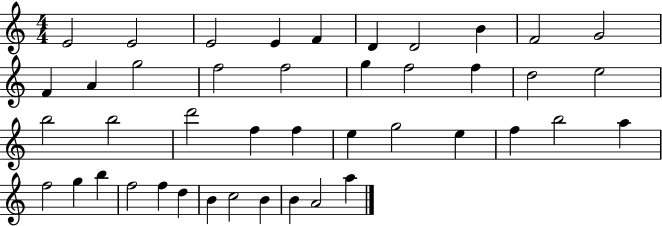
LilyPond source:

{
  \clef treble
  \numericTimeSignature
  \time 4/4
  \key c \major
  e'2 e'2 | e'2 e'4 f'4 | d'4 d'2 b'4 | f'2 g'2 | \break f'4 a'4 g''2 | f''2 f''2 | g''4 f''2 f''4 | d''2 e''2 | \break b''2 b''2 | d'''2 f''4 f''4 | e''4 g''2 e''4 | f''4 b''2 a''4 | \break f''2 g''4 b''4 | f''2 f''4 d''4 | b'4 c''2 b'4 | b'4 a'2 a''4 | \break \bar "|."
}